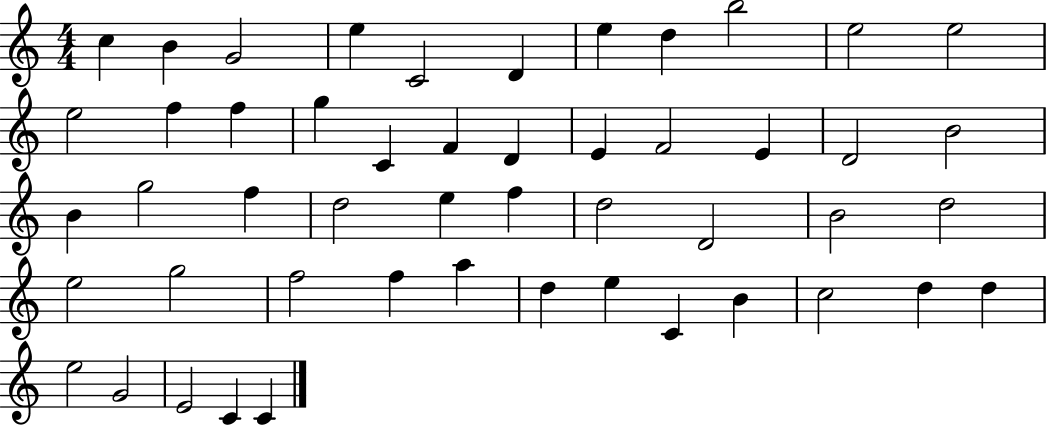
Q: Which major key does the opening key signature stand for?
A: C major